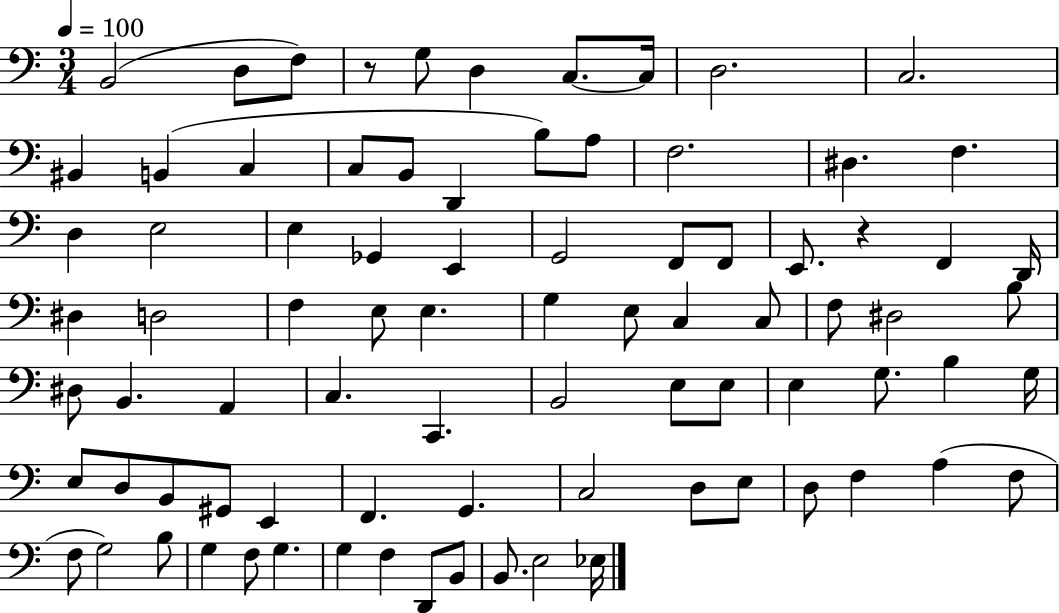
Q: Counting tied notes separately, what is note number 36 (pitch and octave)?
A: E3